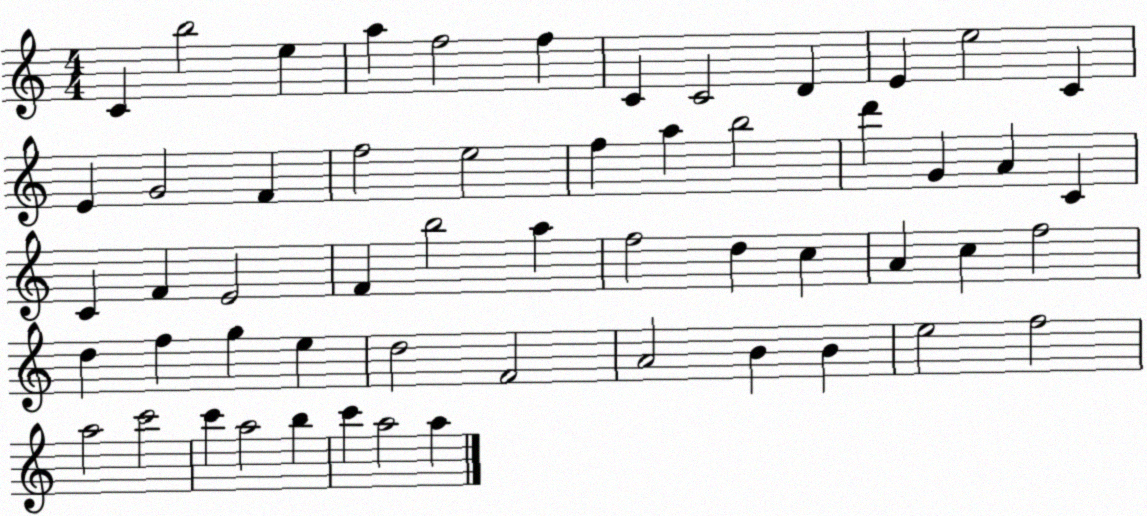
X:1
T:
M:4/4
L:1/8
K:C
C2 b4 e2 | a2 f4 f2 | C2 C4 D2 | E2 e4 C2 |
E2 G4 F2 | f4 e4 | f2 a2 b4 | d'2 G2 A2 C2 |
C2 F2 E4 | F2 b4 a2 | f4 d2 c2 | A2 c2 f4 |
d2 f2 g2 e2 | d4 F4 | A4 B2 B2 | e4 f4 |
a4 c'4 | c'2 a4 b2 | c'2 a4 a2 |]